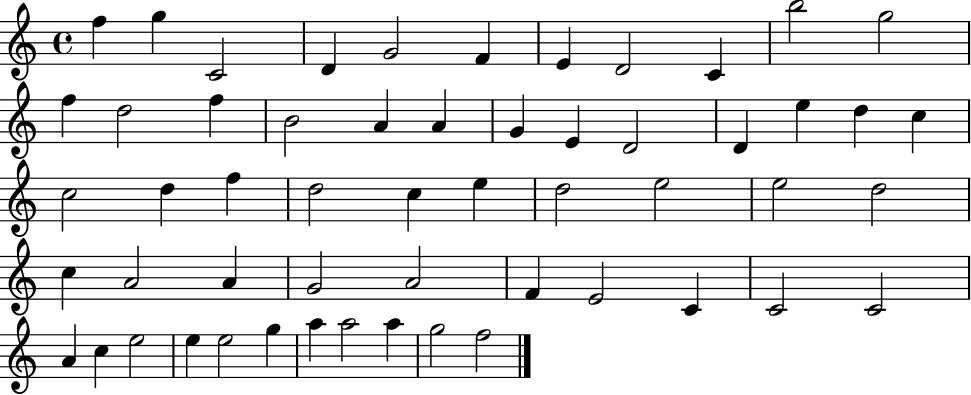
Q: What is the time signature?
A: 4/4